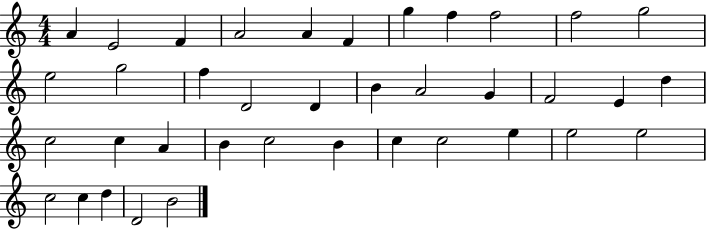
A4/q E4/h F4/q A4/h A4/q F4/q G5/q F5/q F5/h F5/h G5/h E5/h G5/h F5/q D4/h D4/q B4/q A4/h G4/q F4/h E4/q D5/q C5/h C5/q A4/q B4/q C5/h B4/q C5/q C5/h E5/q E5/h E5/h C5/h C5/q D5/q D4/h B4/h